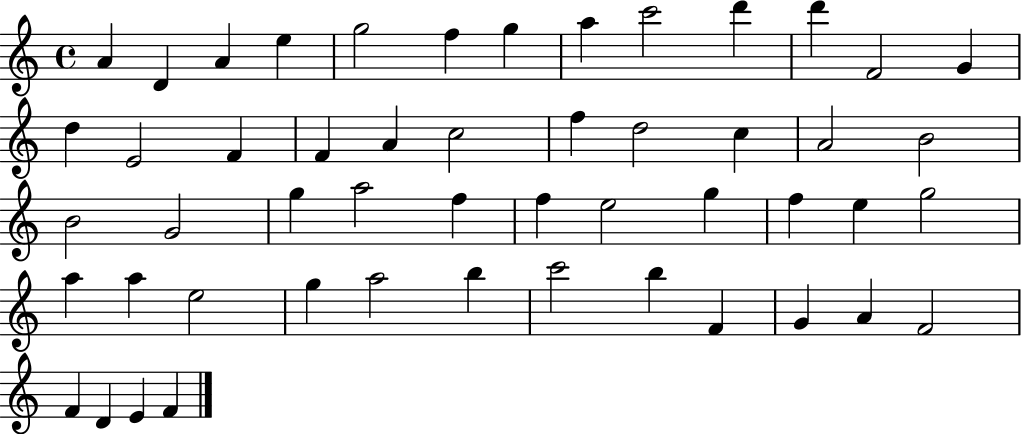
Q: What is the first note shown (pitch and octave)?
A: A4